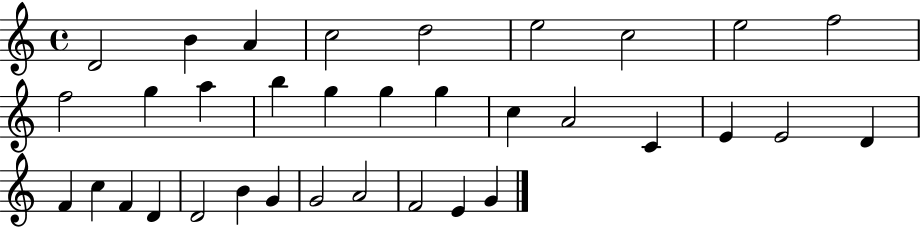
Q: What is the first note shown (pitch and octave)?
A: D4